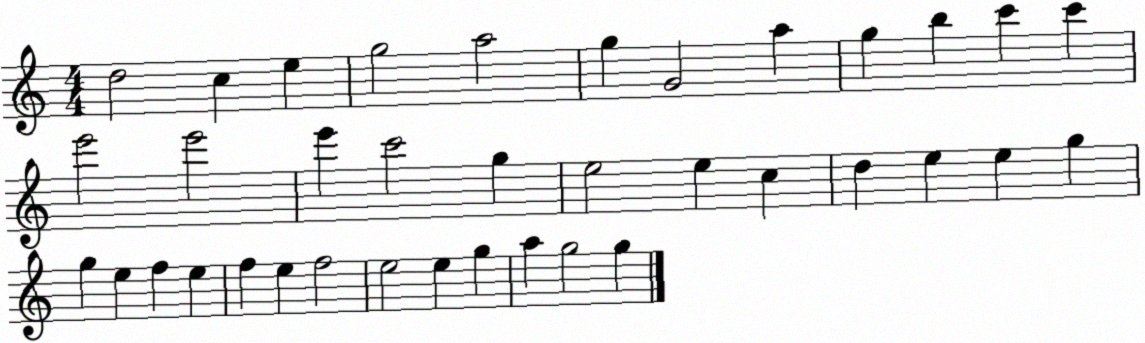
X:1
T:
M:4/4
L:1/8
K:C
d4 c2 e2 | g4 a4 | g2 G4 a2 | g2 b2 c'2 c'2 |
e'4 e'4 | e'2 c'4 g2 | e4 e2 c2 | d2 e2 e2 g2 |
g2 e2 f2 e2 | f2 e2 f4 | e4 e2 g2 | a2 g4 g2 |]